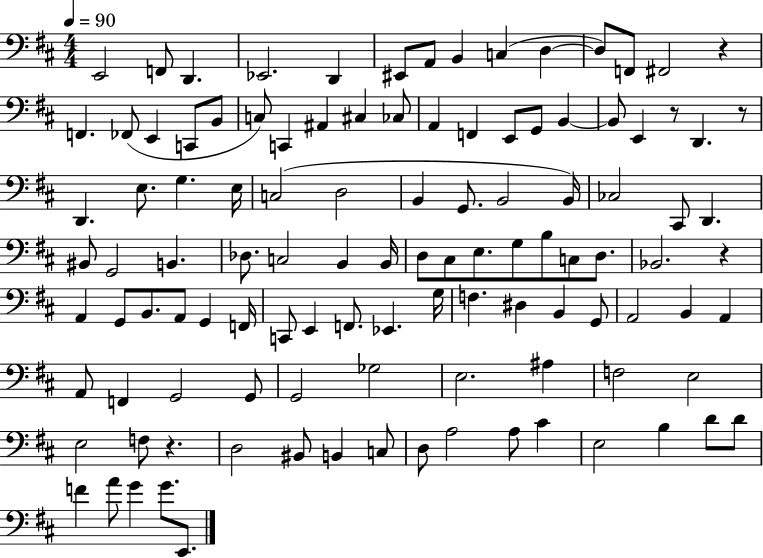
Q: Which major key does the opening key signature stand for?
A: D major